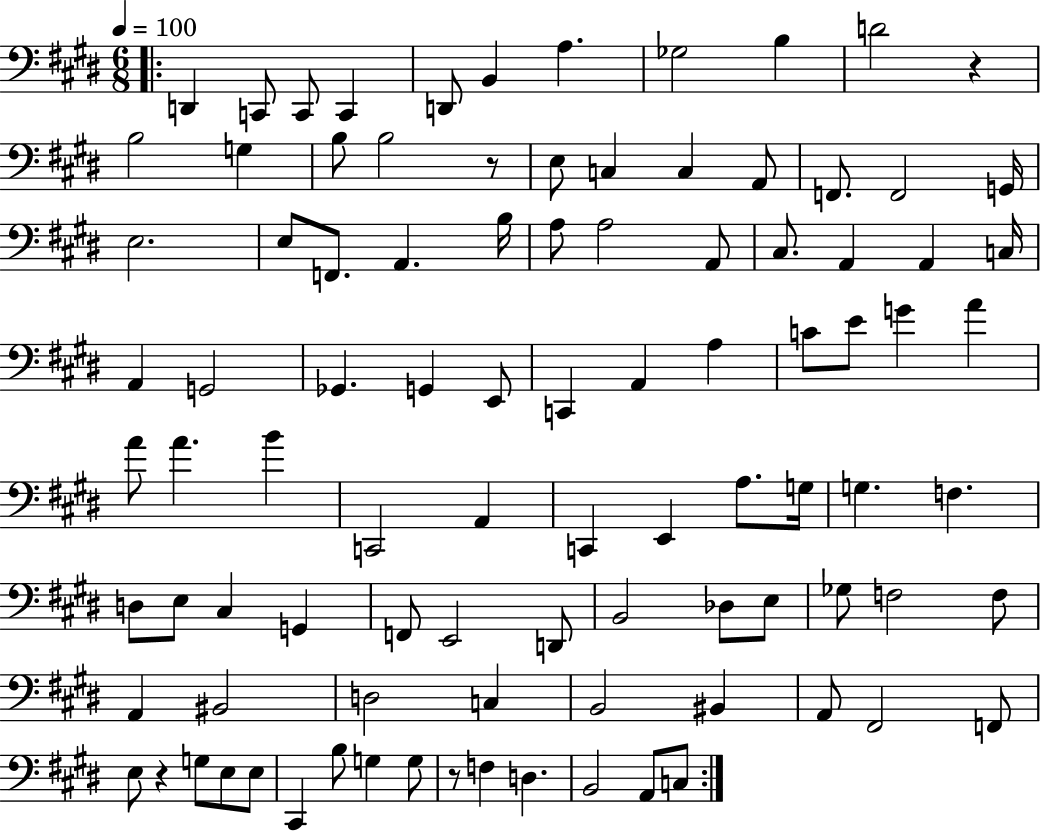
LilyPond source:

{
  \clef bass
  \numericTimeSignature
  \time 6/8
  \key e \major
  \tempo 4 = 100
  \repeat volta 2 { \bar ".|:" d,4 c,8 c,8 c,4 | d,8 b,4 a4. | ges2 b4 | d'2 r4 | \break b2 g4 | b8 b2 r8 | e8 c4 c4 a,8 | f,8. f,2 g,16 | \break e2. | e8 f,8. a,4. b16 | a8 a2 a,8 | cis8. a,4 a,4 c16 | \break a,4 g,2 | ges,4. g,4 e,8 | c,4 a,4 a4 | c'8 e'8 g'4 a'4 | \break a'8 a'4. b'4 | c,2 a,4 | c,4 e,4 a8. g16 | g4. f4. | \break d8 e8 cis4 g,4 | f,8 e,2 d,8 | b,2 des8 e8 | ges8 f2 f8 | \break a,4 bis,2 | d2 c4 | b,2 bis,4 | a,8 fis,2 f,8 | \break e8 r4 g8 e8 e8 | cis,4 b8 g4 g8 | r8 f4 d4. | b,2 a,8 c8 | \break }
}